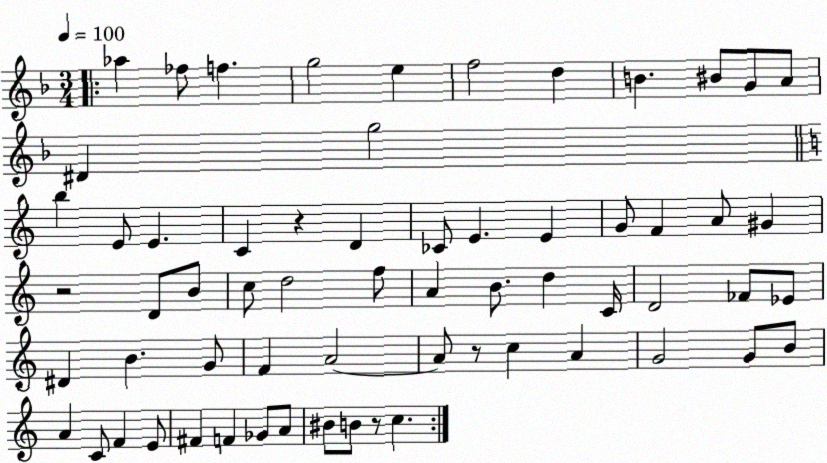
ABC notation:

X:1
T:
M:3/4
L:1/8
Q:1/4=100
K:F
|: _a2 _f =f3 | g4 e2 | f4 d2 | =B3 ^B G A |
^D2 g4 ||
K:Am
b2 E E3 | C2 z2 D2 | _C E3 E2 | G F2 A ^G2 |
z4 D B | c d4 f | A2 B3/2 d2 C/2 | D4 _F _E |
^D2 B3 G | F2 A4- | A z c2 A2 | G4 G B |
A2 C F2 E | ^F2 =F2 _G A | ^B =B z c3 :|